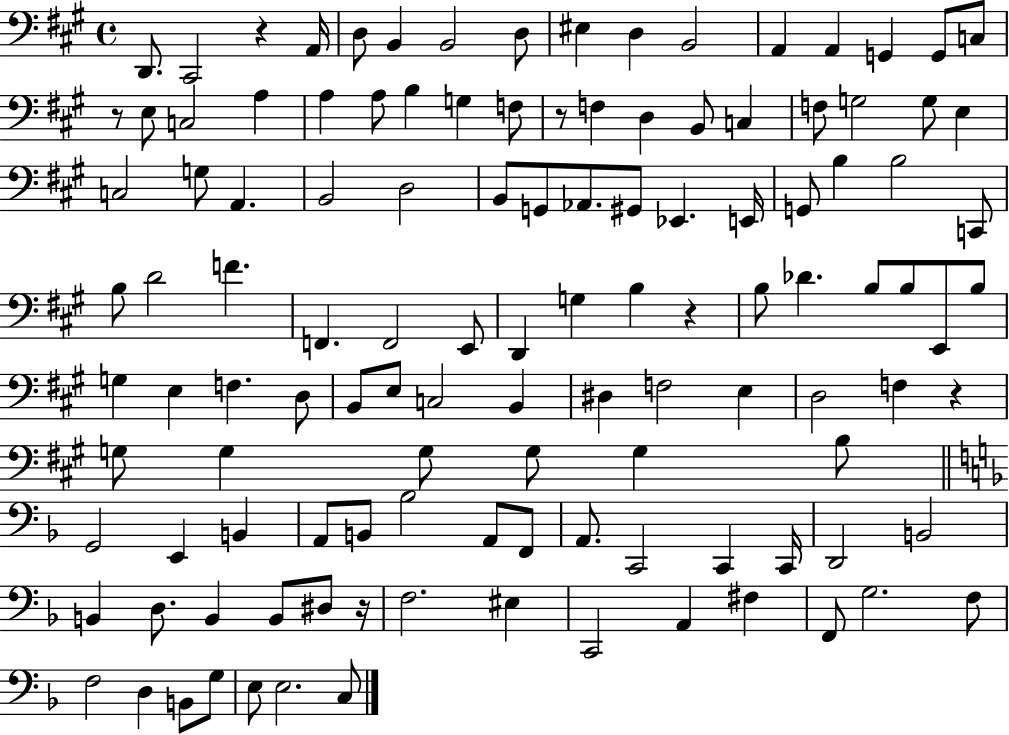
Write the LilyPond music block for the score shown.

{
  \clef bass
  \time 4/4
  \defaultTimeSignature
  \key a \major
  d,8. cis,2 r4 a,16 | d8 b,4 b,2 d8 | eis4 d4 b,2 | a,4 a,4 g,4 g,8 c8 | \break r8 e8 c2 a4 | a4 a8 b4 g4 f8 | r8 f4 d4 b,8 c4 | f8 g2 g8 e4 | \break c2 g8 a,4. | b,2 d2 | b,8 g,8 aes,8. gis,8 ees,4. e,16 | g,8 b4 b2 c,8 | \break b8 d'2 f'4. | f,4. f,2 e,8 | d,4 g4 b4 r4 | b8 des'4. b8 b8 e,8 b8 | \break g4 e4 f4. d8 | b,8 e8 c2 b,4 | dis4 f2 e4 | d2 f4 r4 | \break g8 g4 g8 g8 g4 b8 | \bar "||" \break \key f \major g,2 e,4 b,4 | a,8 b,8 bes2 a,8 f,8 | a,8. c,2 c,4 c,16 | d,2 b,2 | \break b,4 d8. b,4 b,8 dis8 r16 | f2. eis4 | c,2 a,4 fis4 | f,8 g2. f8 | \break f2 d4 b,8 g8 | e8 e2. c8 | \bar "|."
}